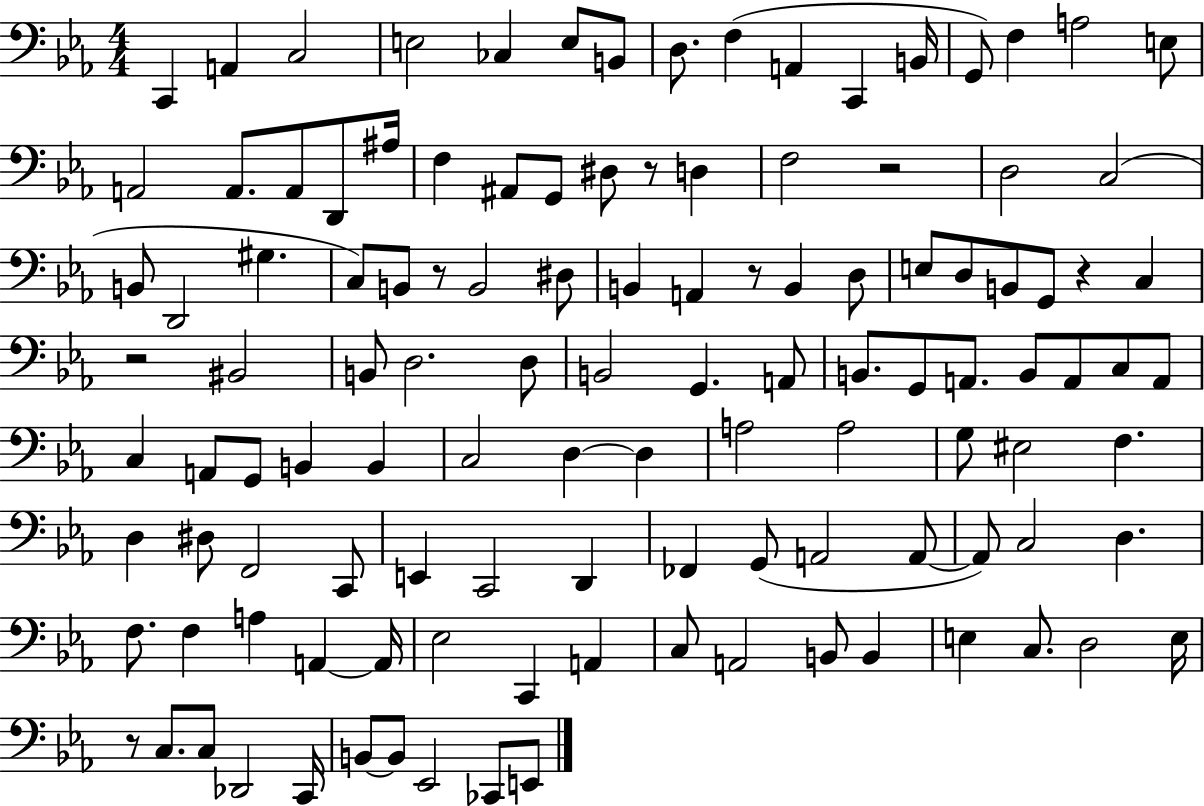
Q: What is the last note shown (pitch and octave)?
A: E2